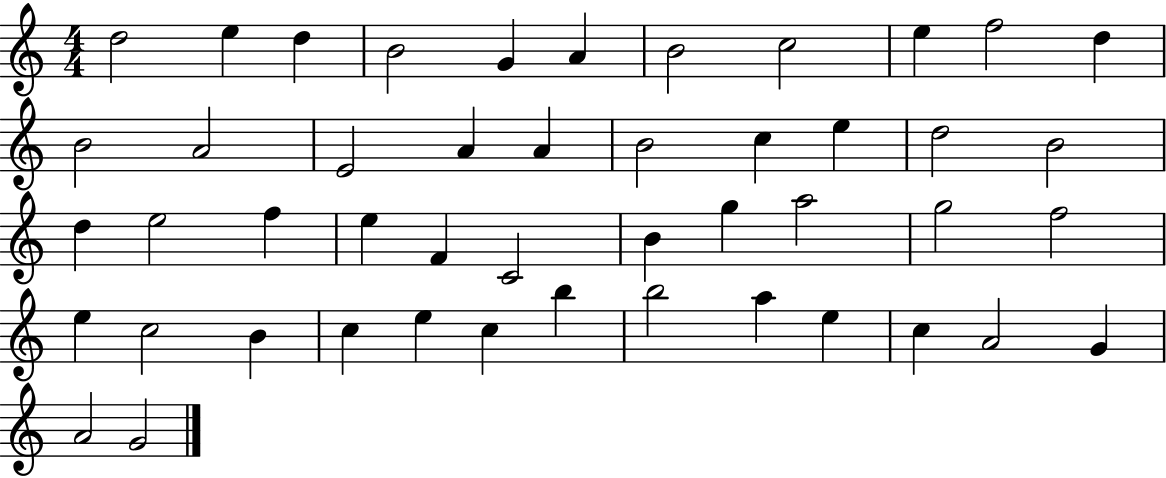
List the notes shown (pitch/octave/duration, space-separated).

D5/h E5/q D5/q B4/h G4/q A4/q B4/h C5/h E5/q F5/h D5/q B4/h A4/h E4/h A4/q A4/q B4/h C5/q E5/q D5/h B4/h D5/q E5/h F5/q E5/q F4/q C4/h B4/q G5/q A5/h G5/h F5/h E5/q C5/h B4/q C5/q E5/q C5/q B5/q B5/h A5/q E5/q C5/q A4/h G4/q A4/h G4/h